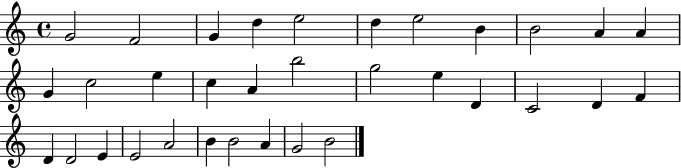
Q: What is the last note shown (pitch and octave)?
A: B4